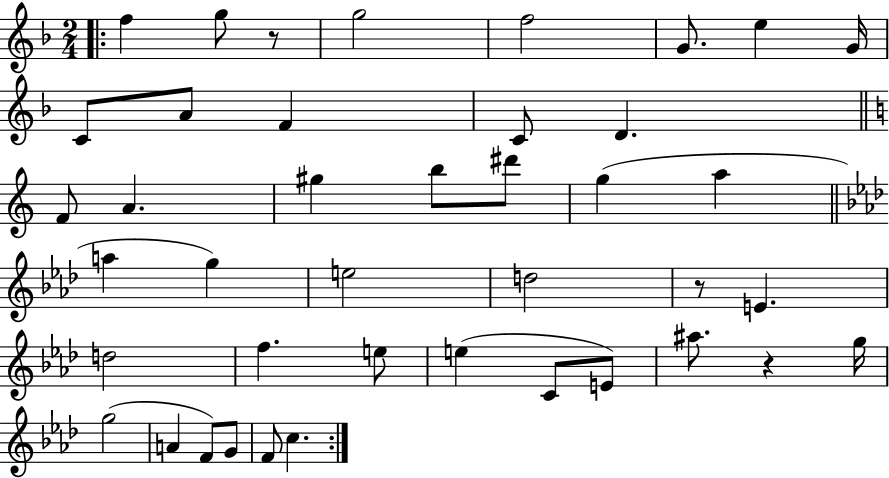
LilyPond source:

{
  \clef treble
  \numericTimeSignature
  \time 2/4
  \key f \major
  \repeat volta 2 { \bar ".|:" f''4 g''8 r8 | g''2 | f''2 | g'8. e''4 g'16 | \break c'8 a'8 f'4 | c'8 d'4. | \bar "||" \break \key c \major f'8 a'4. | gis''4 b''8 dis'''8 | g''4( a''4 | \bar "||" \break \key f \minor a''4 g''4) | e''2 | d''2 | r8 e'4. | \break d''2 | f''4. e''8 | e''4( c'8 e'8) | ais''8. r4 g''16 | \break g''2( | a'4 f'8) g'8 | f'8 c''4. | }
}